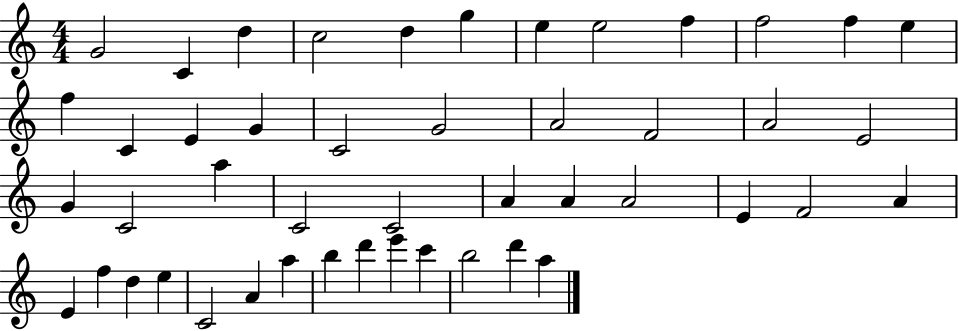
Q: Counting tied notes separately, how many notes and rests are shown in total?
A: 47